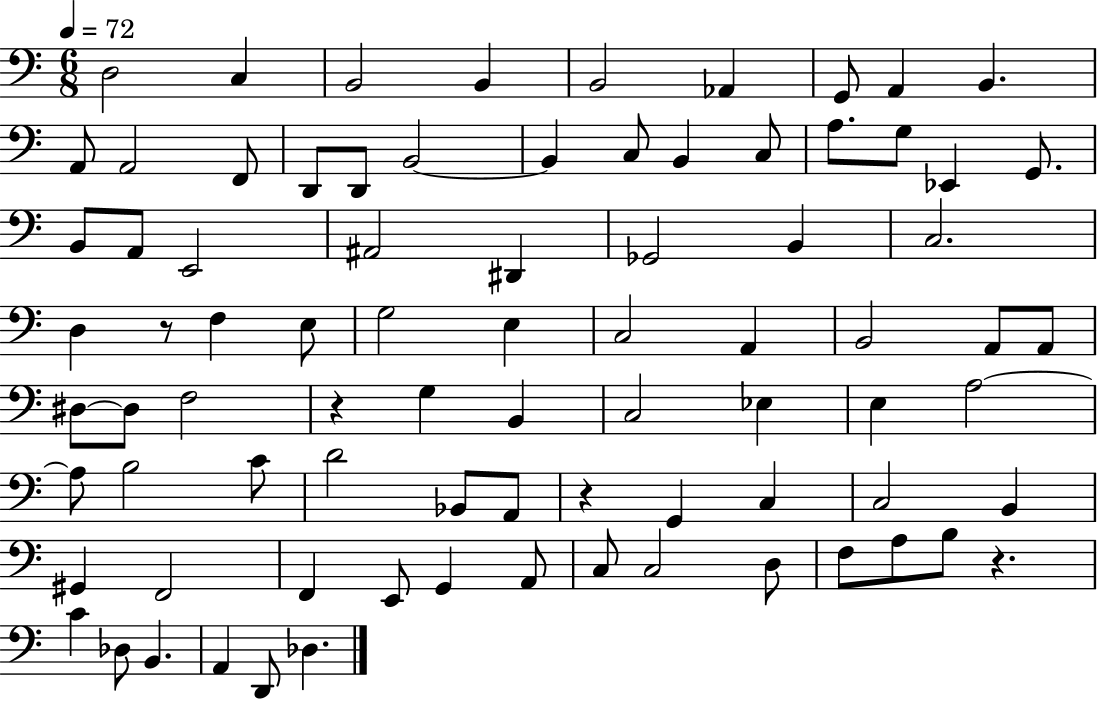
D3/h C3/q B2/h B2/q B2/h Ab2/q G2/e A2/q B2/q. A2/e A2/h F2/e D2/e D2/e B2/h B2/q C3/e B2/q C3/e A3/e. G3/e Eb2/q G2/e. B2/e A2/e E2/h A#2/h D#2/q Gb2/h B2/q C3/h. D3/q R/e F3/q E3/e G3/h E3/q C3/h A2/q B2/h A2/e A2/e D#3/e D#3/e F3/h R/q G3/q B2/q C3/h Eb3/q E3/q A3/h A3/e B3/h C4/e D4/h Bb2/e A2/e R/q G2/q C3/q C3/h B2/q G#2/q F2/h F2/q E2/e G2/q A2/e C3/e C3/h D3/e F3/e A3/e B3/e R/q. C4/q Db3/e B2/q. A2/q D2/e Db3/q.